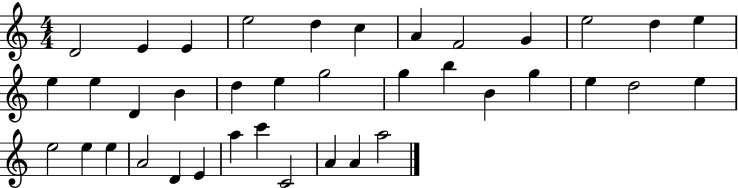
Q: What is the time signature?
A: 4/4